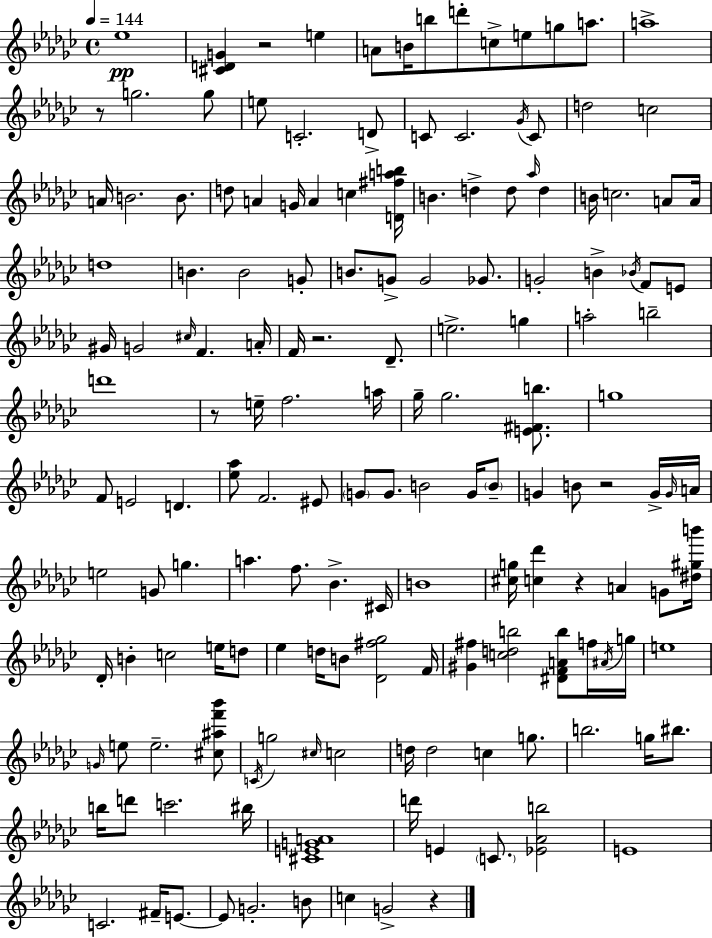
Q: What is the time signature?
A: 4/4